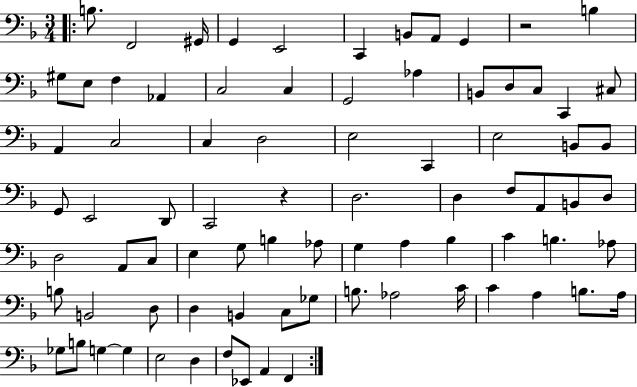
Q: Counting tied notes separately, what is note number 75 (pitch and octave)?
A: D3